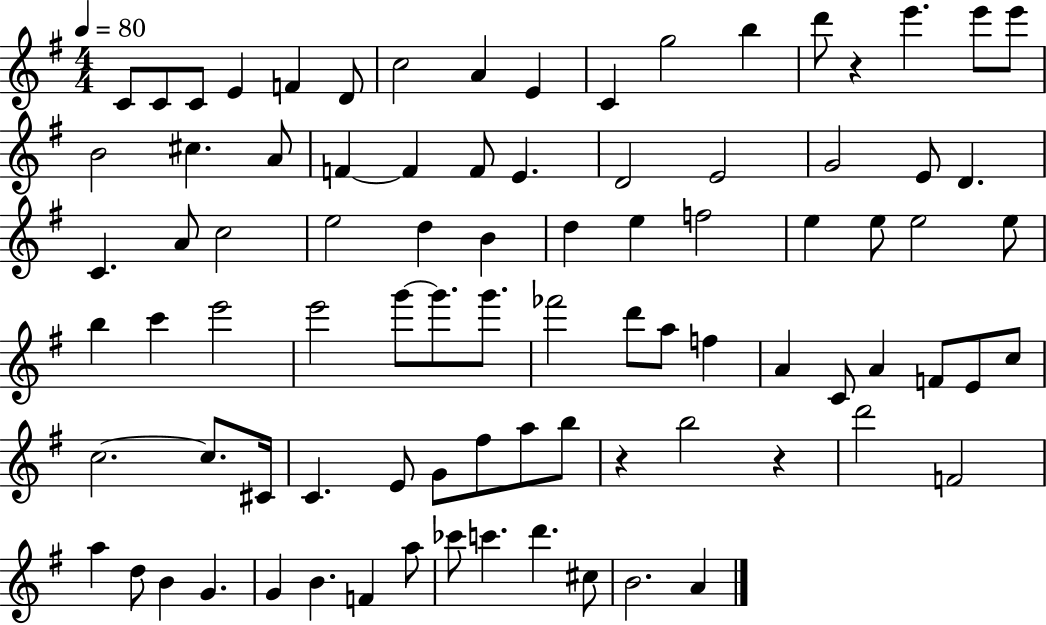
C4/e C4/e C4/e E4/q F4/q D4/e C5/h A4/q E4/q C4/q G5/h B5/q D6/e R/q E6/q. E6/e E6/e B4/h C#5/q. A4/e F4/q F4/q F4/e E4/q. D4/h E4/h G4/h E4/e D4/q. C4/q. A4/e C5/h E5/h D5/q B4/q D5/q E5/q F5/h E5/q E5/e E5/h E5/e B5/q C6/q E6/h E6/h G6/e G6/e. G6/e. Fb6/h D6/e A5/e F5/q A4/q C4/e A4/q F4/e E4/e C5/e C5/h. C5/e. C#4/s C4/q. E4/e G4/e F#5/e A5/e B5/e R/q B5/h R/q D6/h F4/h A5/q D5/e B4/q G4/q. G4/q B4/q. F4/q A5/e Cb6/e C6/q. D6/q. C#5/e B4/h. A4/q